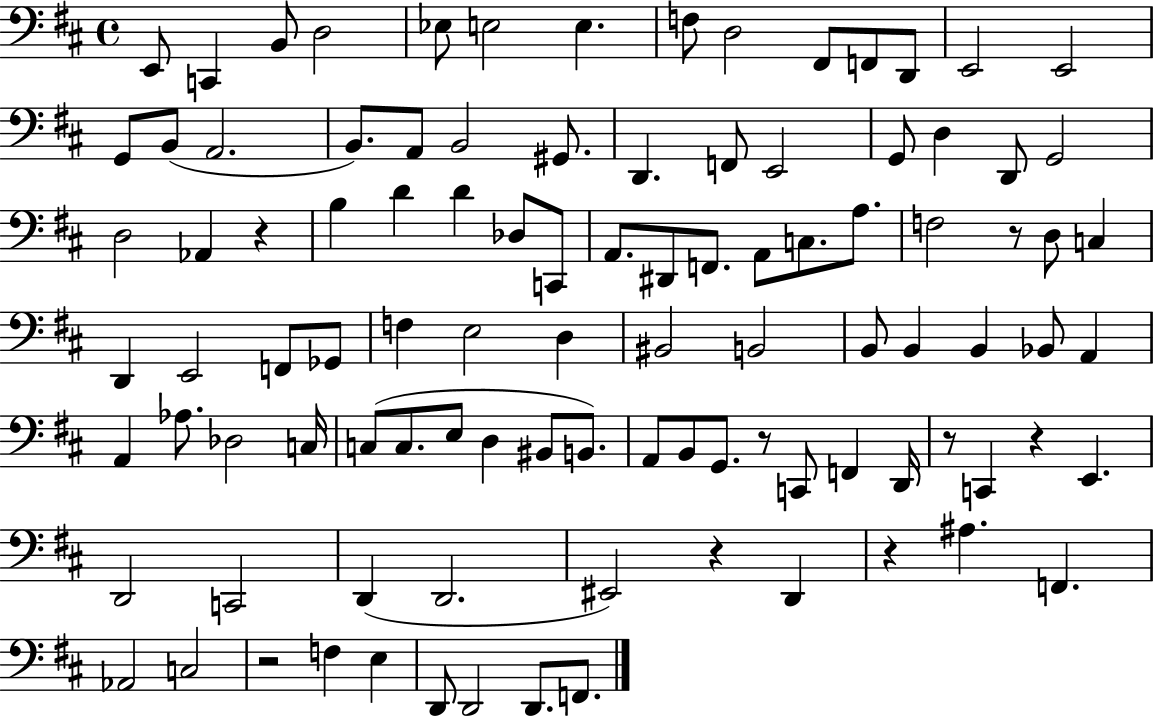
E2/e C2/q B2/e D3/h Eb3/e E3/h E3/q. F3/e D3/h F#2/e F2/e D2/e E2/h E2/h G2/e B2/e A2/h. B2/e. A2/e B2/h G#2/e. D2/q. F2/e E2/h G2/e D3/q D2/e G2/h D3/h Ab2/q R/q B3/q D4/q D4/q Db3/e C2/e A2/e. D#2/e F2/e. A2/e C3/e. A3/e. F3/h R/e D3/e C3/q D2/q E2/h F2/e Gb2/e F3/q E3/h D3/q B#2/h B2/h B2/e B2/q B2/q Bb2/e A2/q A2/q Ab3/e. Db3/h C3/s C3/e C3/e. E3/e D3/q B#2/e B2/e. A2/e B2/e G2/e. R/e C2/e F2/q D2/s R/e C2/q R/q E2/q. D2/h C2/h D2/q D2/h. E#2/h R/q D2/q R/q A#3/q. F2/q. Ab2/h C3/h R/h F3/q E3/q D2/e D2/h D2/e. F2/e.